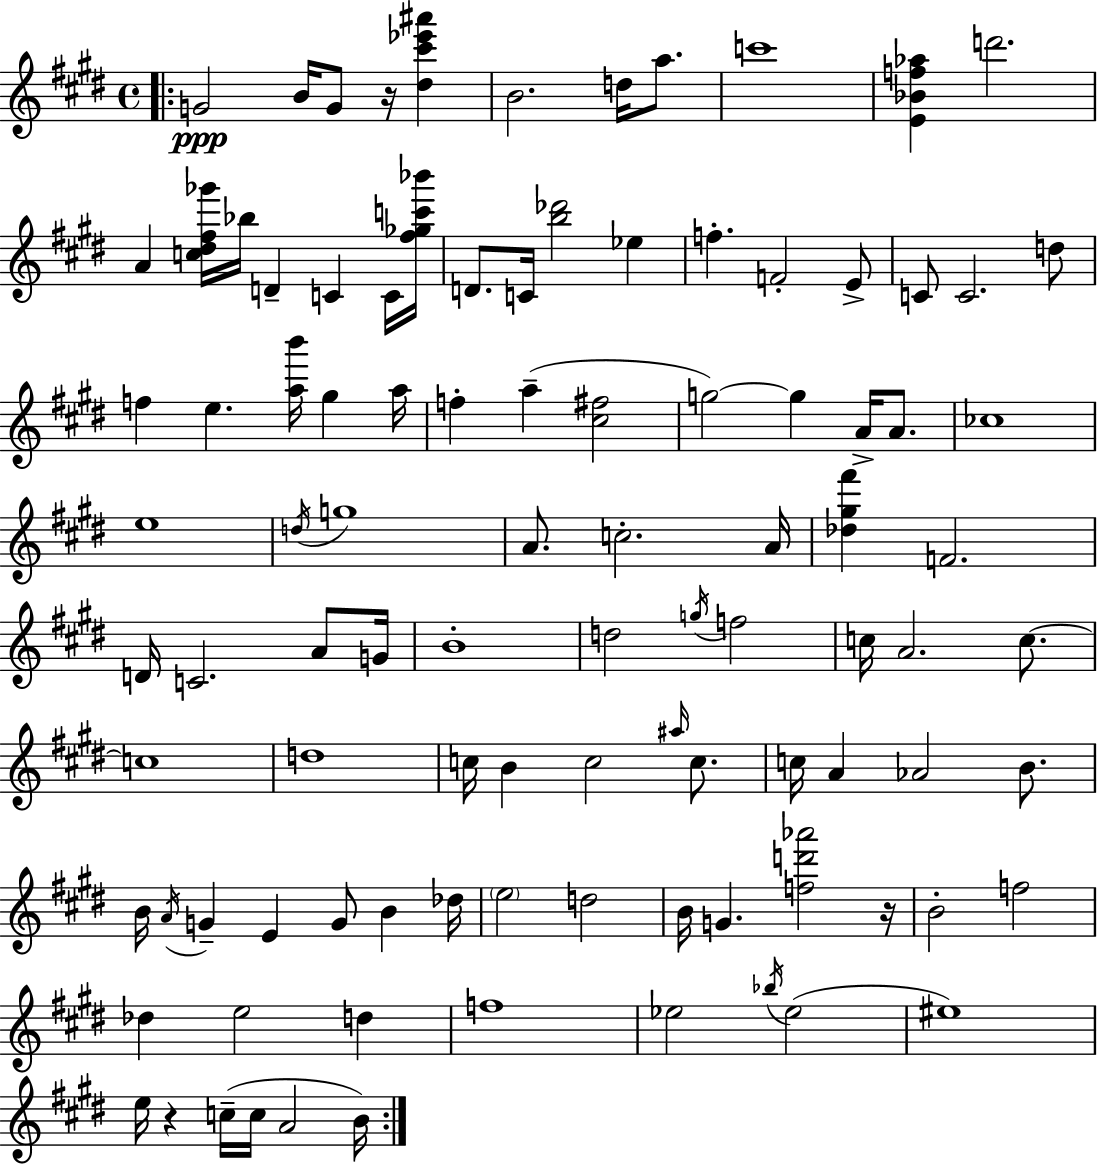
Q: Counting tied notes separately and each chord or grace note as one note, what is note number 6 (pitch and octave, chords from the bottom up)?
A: D5